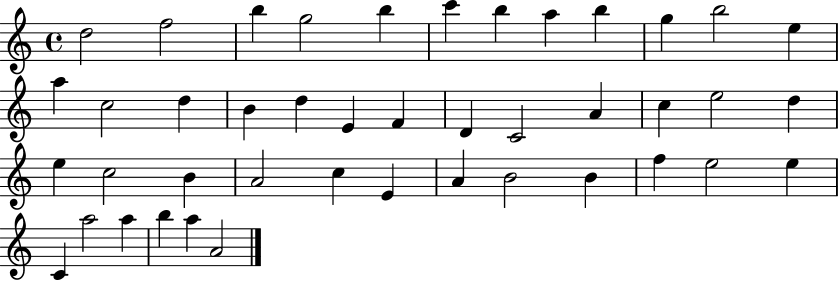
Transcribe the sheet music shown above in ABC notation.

X:1
T:
M:C
L:1/8
K:C
d4 f4 | b2 g4 b2 | c'2 b2 a2 b2 | g2 b4 e2 |
a2 c4 d2 | B2 d2 E2 F2 | D2 C4 A2 | c2 e4 d2 |
e2 c4 B2 | A4 c2 E2 | A2 B4 B2 | f2 e4 e2 |
C2 a4 a2 | b2 a2 A4 |]